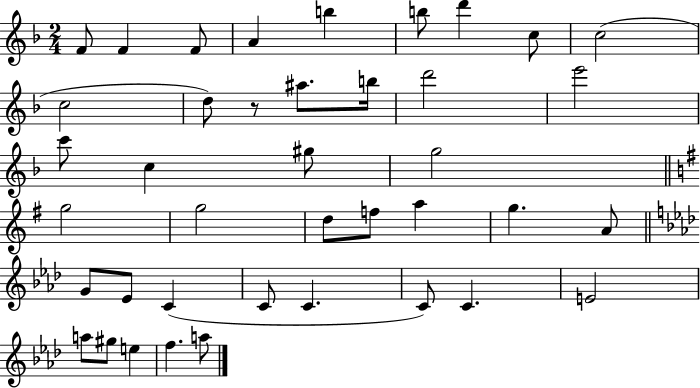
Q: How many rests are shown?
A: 1